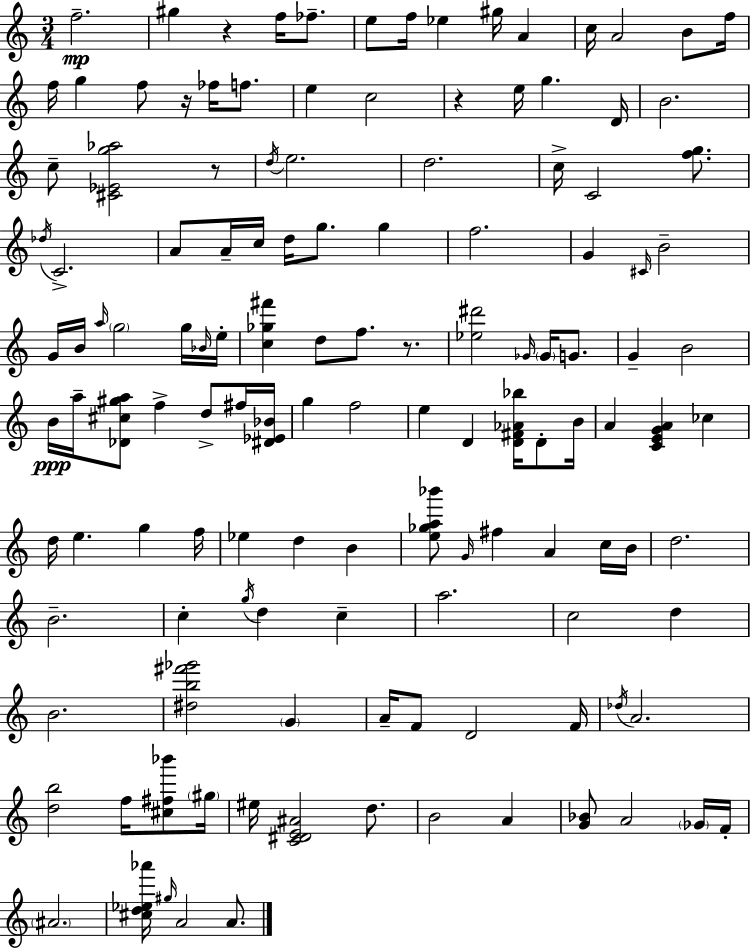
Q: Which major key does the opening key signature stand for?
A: C major